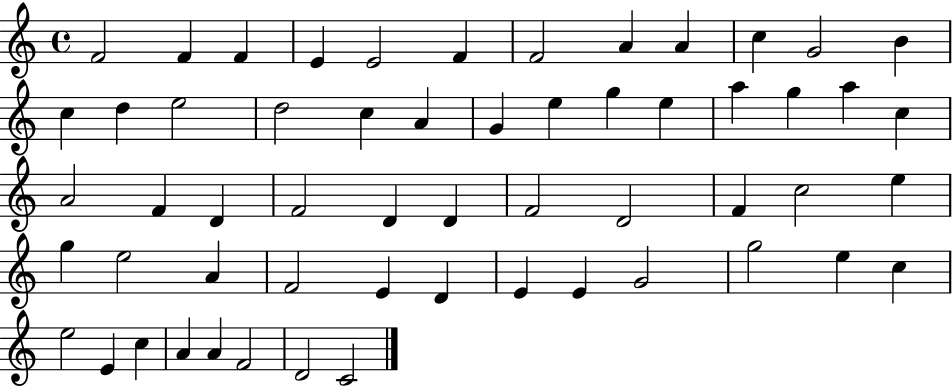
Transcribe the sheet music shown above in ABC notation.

X:1
T:
M:C
L:1/8
K:C
F4 F2 F2 | E2 E4 F2 | F4 A2 A2 | c2 G4 B2 |
c2 d2 e4 | d4 c2 A2 | G2 e2 g2 e2 | a2 g2 a2 c2 |
A4 F2 D2 | F4 D2 D2 | F4 D4 | F2 c4 e2 |
g2 e4 A2 | F4 E2 D2 | E2 E2 G4 | g4 e2 c2 |
e4 E2 c2 | A2 A2 F4 | D4 C4 |]